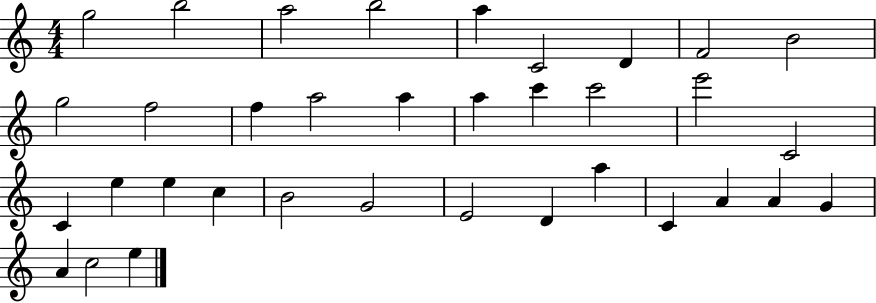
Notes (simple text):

G5/h B5/h A5/h B5/h A5/q C4/h D4/q F4/h B4/h G5/h F5/h F5/q A5/h A5/q A5/q C6/q C6/h E6/h C4/h C4/q E5/q E5/q C5/q B4/h G4/h E4/h D4/q A5/q C4/q A4/q A4/q G4/q A4/q C5/h E5/q